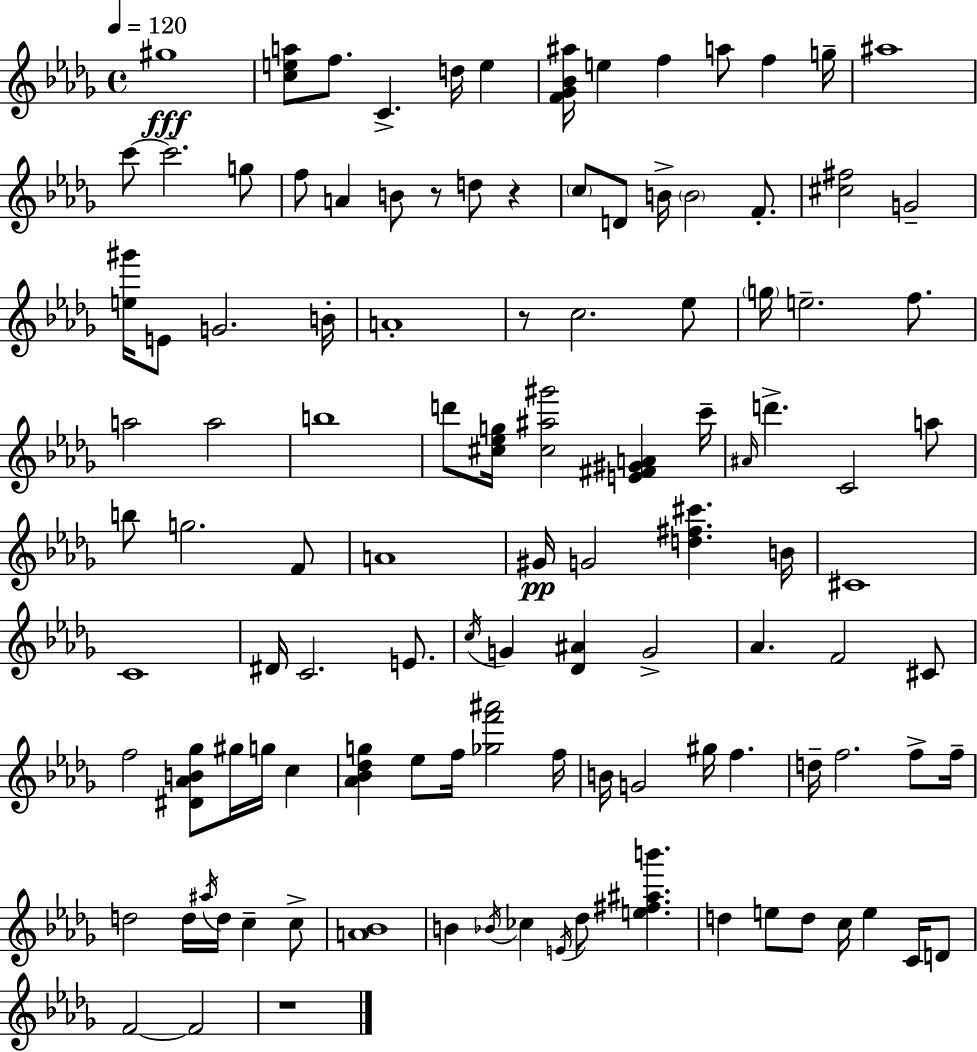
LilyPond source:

{
  \clef treble
  \time 4/4
  \defaultTimeSignature
  \key bes \minor
  \tempo 4 = 120
  gis''1\fff | <c'' e'' a''>8 f''8. c'4.-> d''16 e''4 | <f' ges' bes' ais''>16 e''4 f''4 a''8 f''4 g''16-- | ais''1 | \break c'''8~ c'''2.-- g''8 | f''8 a'4 b'8 r8 d''8 r4 | \parenthesize c''8 d'8 b'16-> \parenthesize b'2 f'8.-. | <cis'' fis''>2 g'2-- | \break <e'' gis'''>16 e'8 g'2. b'16-. | a'1-. | r8 c''2. ees''8 | \parenthesize g''16 e''2.-- f''8. | \break a''2 a''2 | b''1 | d'''8 <cis'' ees'' g''>16 <cis'' ais'' gis'''>2 <e' fis' gis' a'>4 c'''16-- | \grace { ais'16 } d'''4.-> c'2 a''8 | \break b''8 g''2. f'8 | a'1 | gis'16\pp g'2 <d'' fis'' cis'''>4. b'16 | cis'1 | \break c'1 | dis'16 c'2. e'8. | \acciaccatura { c''16 } g'4 <des' ais'>4 g'2-> | aes'4. f'2 cis'8 | \break f''2 <dis' aes' b' ges''>8 gis''16 g''16 c''4 | <aes' bes' des'' g''>4 ees''8 f''16 <ges'' f''' ais'''>2 f''16 | b'16 g'2 gis''16 f''4. | d''16-- f''2. f''8-> f''16-- | \break d''2 d''16 \acciaccatura { ais''16 } d''16 c''4-- c''8-> | <a' bes'>1 | b'4 \acciaccatura { bes'16 } ces''4 \acciaccatura { e'16 } des''8 <e'' fis'' ais'' b'''>4. | d''4 e''8 d''8 c''16 e''4 c'16 d'8 | \break f'2~ f'2 | r1 | \bar "|."
}